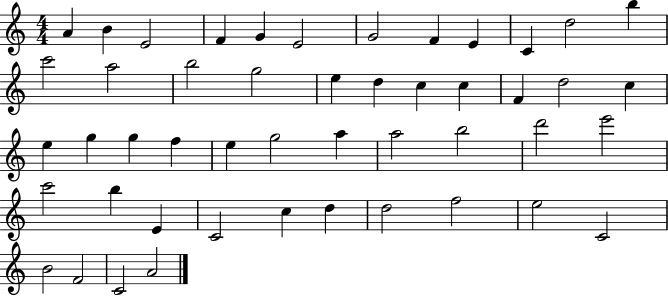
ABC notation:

X:1
T:
M:4/4
L:1/8
K:C
A2 B2 E4 | F2 G2 E4 | G4 F2 E2 | C2 d4 b2 |
c'4 a4 | b4 g4 | e2 d2 c2 c2 | F2 d4 c2 |
e2 g2 g2 f2 | e2 g4 a2 | a4 b4 | d'4 e'4 |
c'4 b2 E2 | C4 c2 d2 | d4 f4 | e4 C4 |
B4 F4 | C4 A4 |]